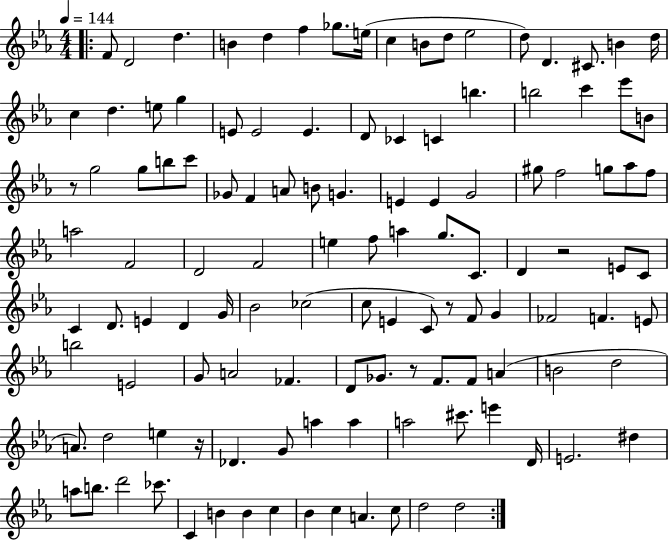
{
  \clef treble
  \numericTimeSignature
  \time 4/4
  \key ees \major
  \tempo 4 = 144
  \repeat volta 2 { \bar ".|:" f'8 d'2 d''4. | b'4 d''4 f''4 ges''8. e''16( | c''4 b'8 d''8 ees''2 | d''8) d'4. cis'8. b'4 d''16 | \break c''4 d''4. e''8 g''4 | e'8 e'2 e'4. | d'8 ces'4 c'4 b''4. | b''2 c'''4 ees'''8 b'8 | \break r8 g''2 g''8 b''8 c'''8 | ges'8 f'4 a'8 b'8 g'4. | e'4 e'4 g'2 | gis''8 f''2 g''8 aes''8 f''8 | \break a''2 f'2 | d'2 f'2 | e''4 f''8 a''4 g''8. c'8. | d'4 r2 e'8 c'8 | \break c'4 d'8. e'4 d'4 g'16 | bes'2 ces''2( | c''8 e'4 c'8) r8 f'8 g'4 | fes'2 f'4. e'8 | \break b''2 e'2 | g'8 a'2 fes'4. | d'8 ges'8. r8 f'8. f'8 a'4( | b'2 d''2 | \break a'8.) d''2 e''4 r16 | des'4. g'8 a''4 a''4 | a''2 cis'''8. e'''4 d'16 | e'2. dis''4 | \break a''8 b''8. d'''2 ces'''8. | c'4 b'4 b'4 c''4 | bes'4 c''4 a'4. c''8 | d''2 d''2 | \break }
}